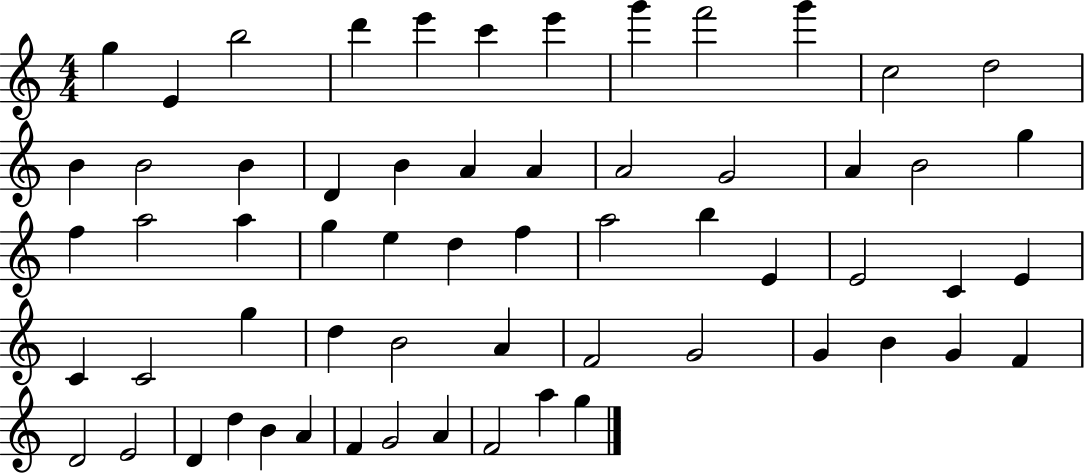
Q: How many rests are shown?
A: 0